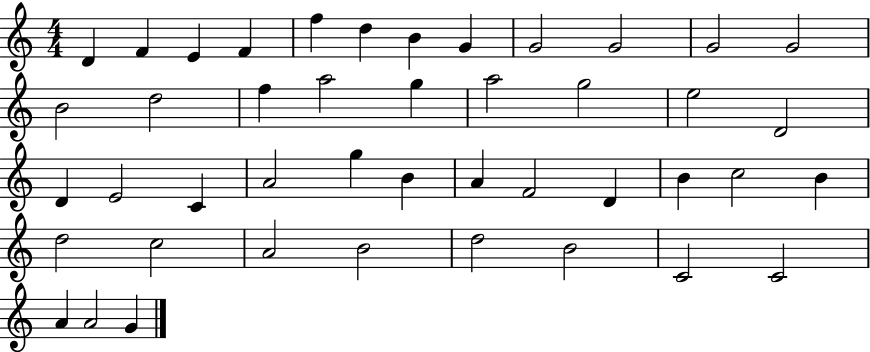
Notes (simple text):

D4/q F4/q E4/q F4/q F5/q D5/q B4/q G4/q G4/h G4/h G4/h G4/h B4/h D5/h F5/q A5/h G5/q A5/h G5/h E5/h D4/h D4/q E4/h C4/q A4/h G5/q B4/q A4/q F4/h D4/q B4/q C5/h B4/q D5/h C5/h A4/h B4/h D5/h B4/h C4/h C4/h A4/q A4/h G4/q